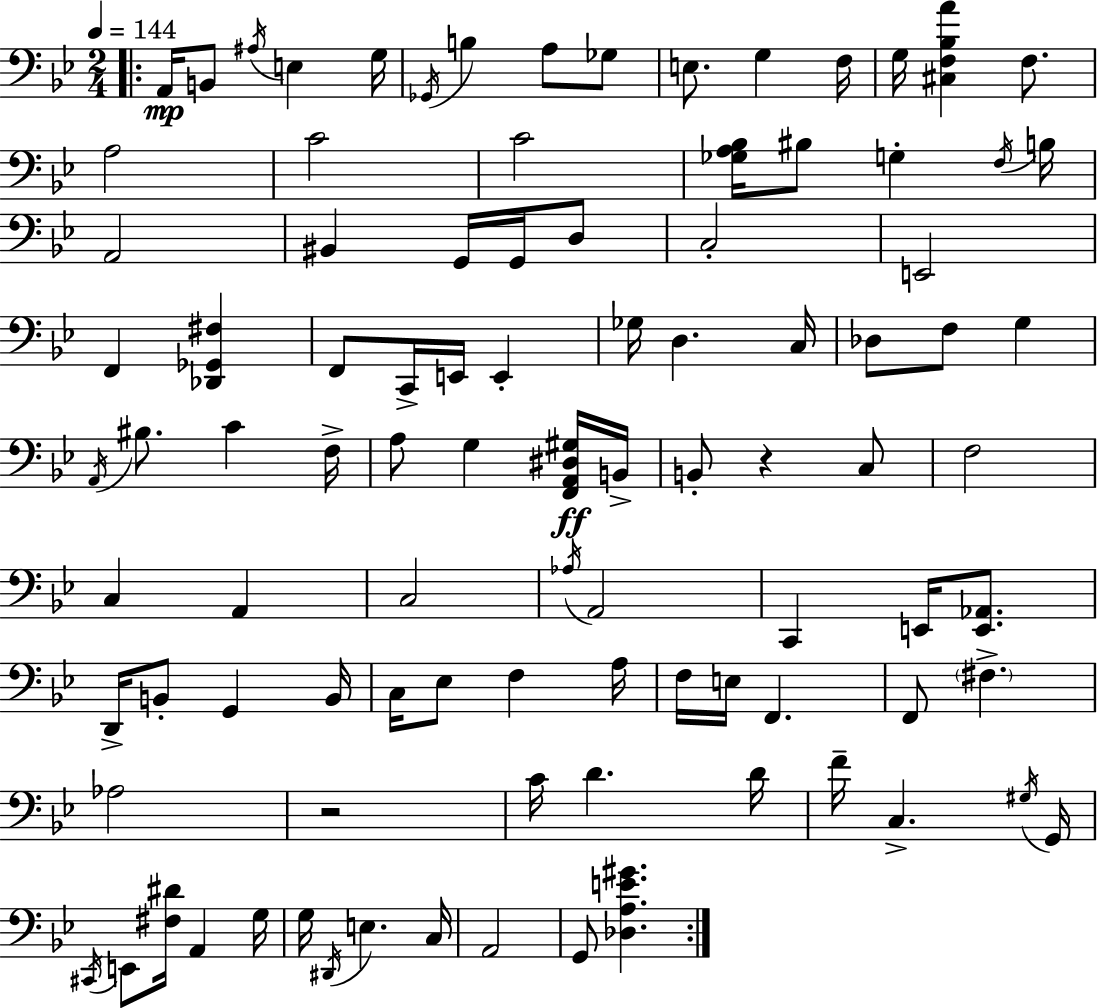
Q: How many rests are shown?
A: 2